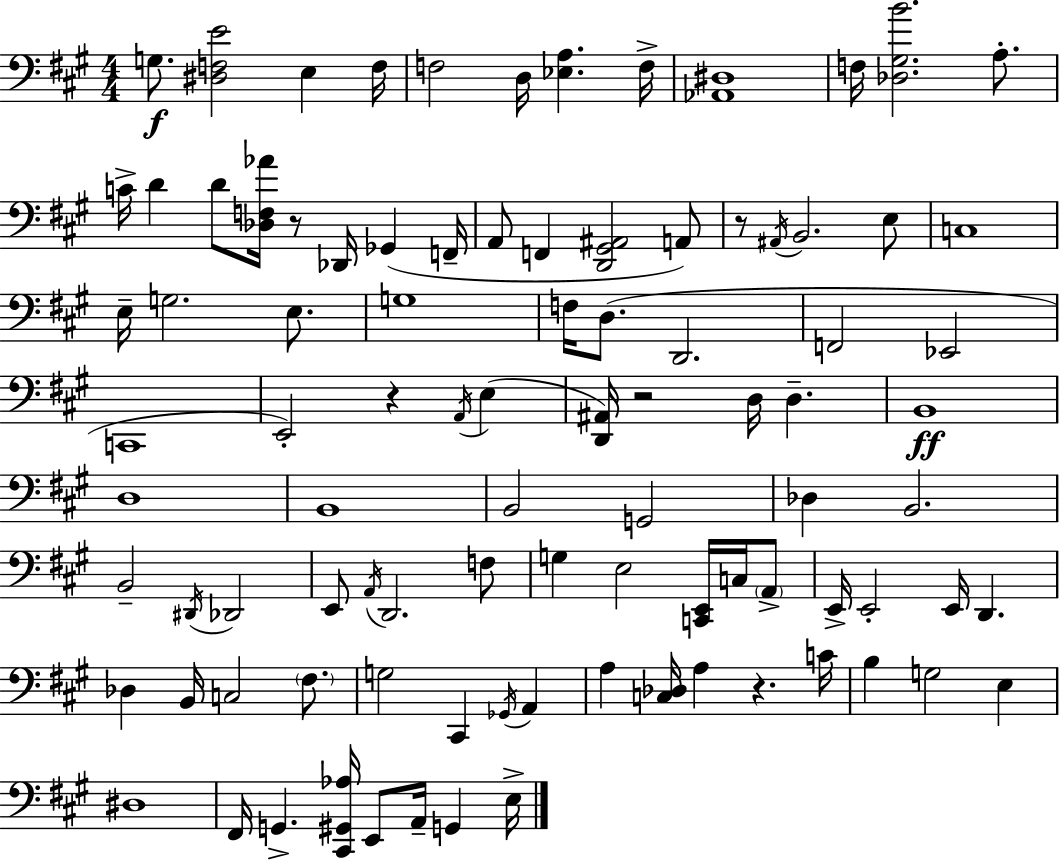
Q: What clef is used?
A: bass